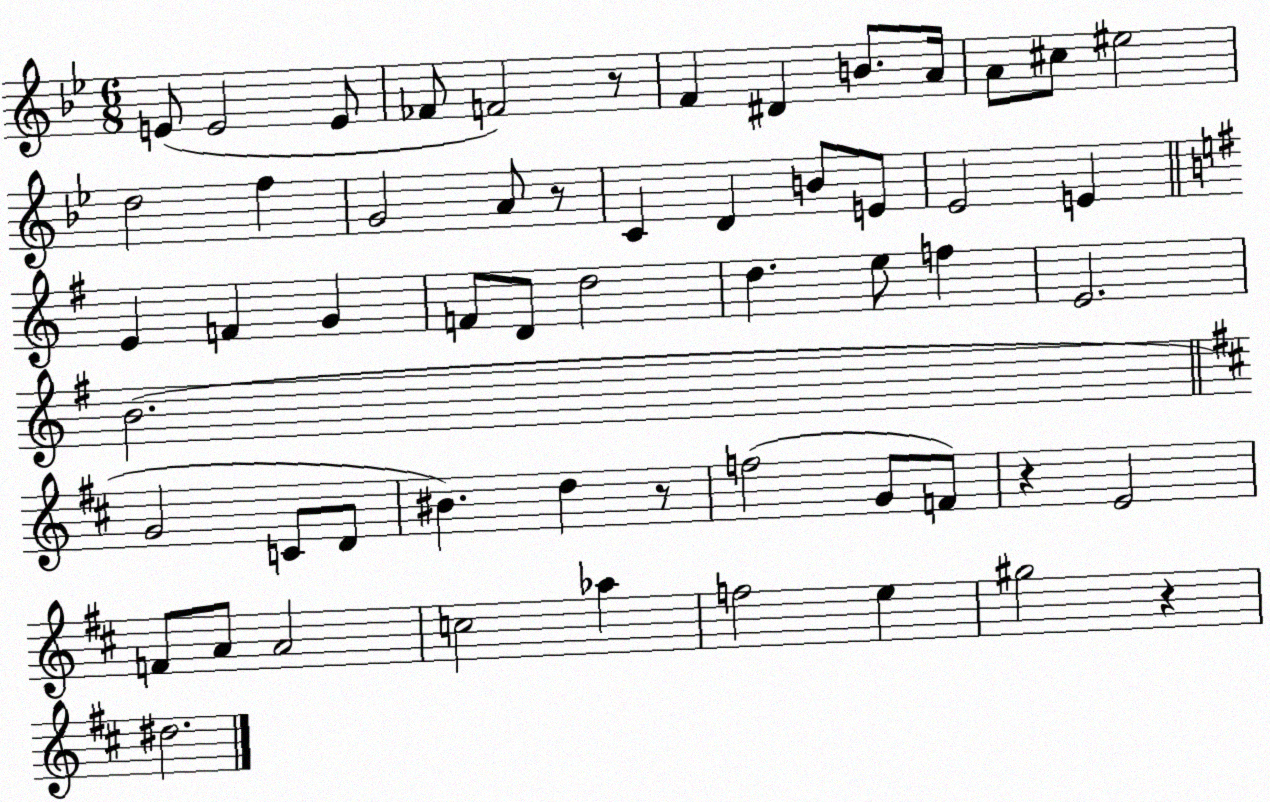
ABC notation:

X:1
T:
M:6/8
L:1/8
K:Bb
(=E =E4 =E | _F =F4) z | F2 ^D2 =B3/2 A/2 | A ^c ^e4 |
d4 f2 | G4 A z | C2 D2 =B =E | E4 =E2 ||
K:G
E2 =F2 G2 | =F D d4 | d3 e =f2 | E6 |
(B6 ||
K:D
G4 =C D | ^B3) d2 z | (=f4 G =F) | z2 E4 |
=F A A4 | =c4 _a2 | =f4 e2 | ^g4 z2 |
^d6 |]